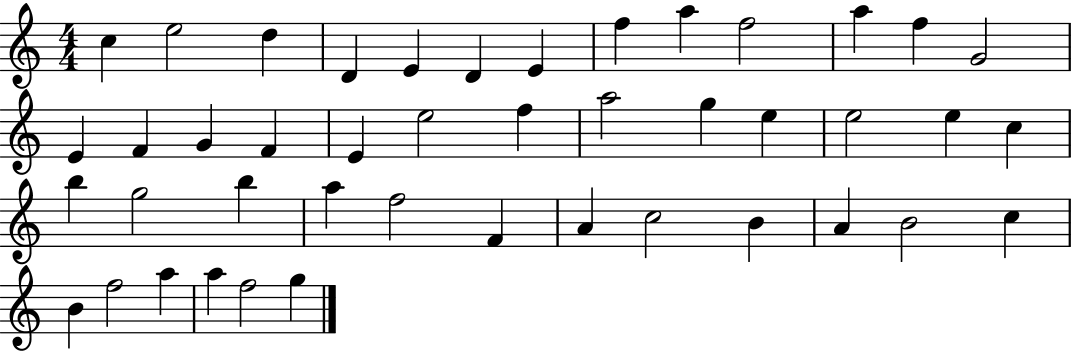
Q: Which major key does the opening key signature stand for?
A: C major